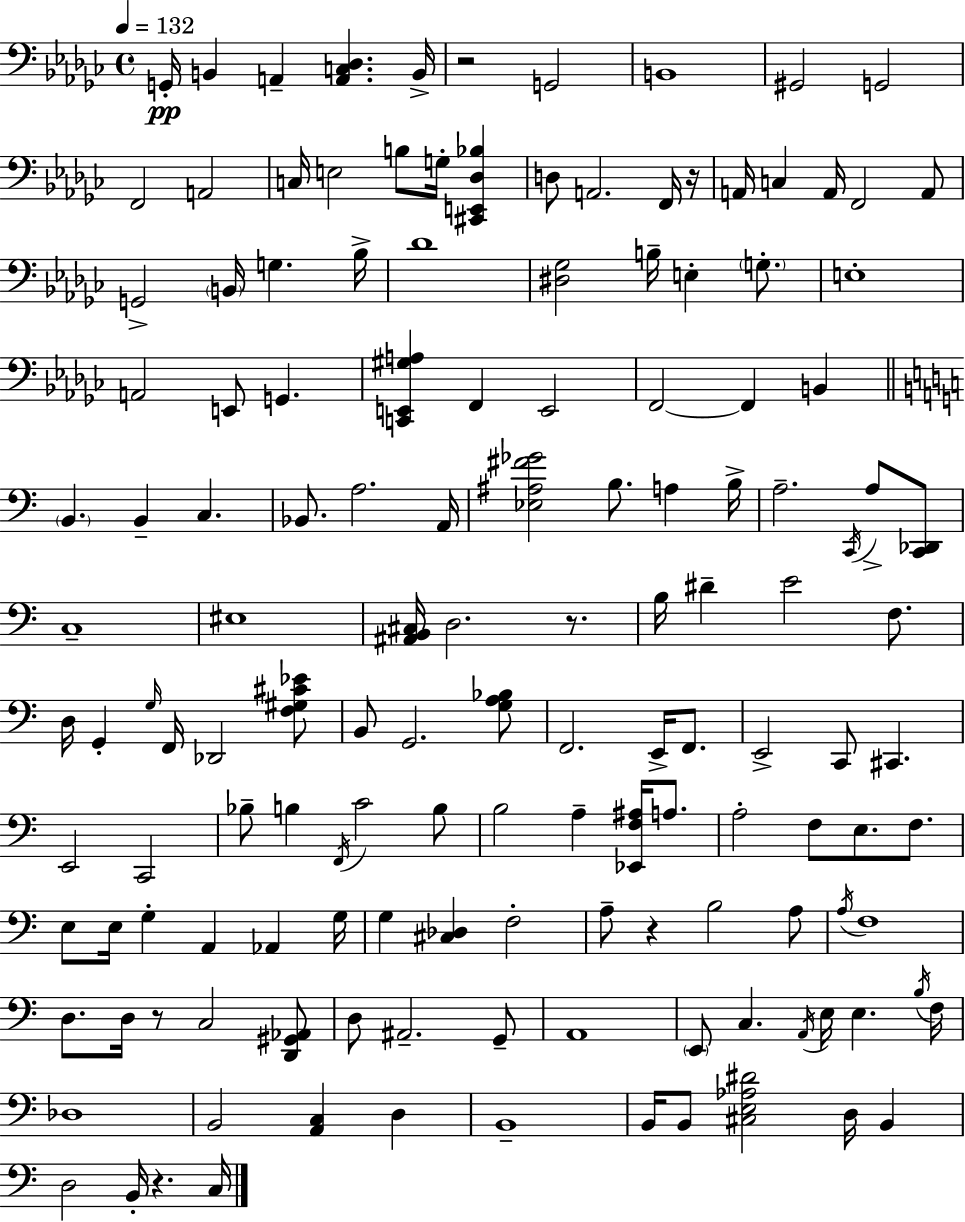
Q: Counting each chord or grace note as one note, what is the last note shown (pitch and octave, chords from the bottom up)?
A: C3